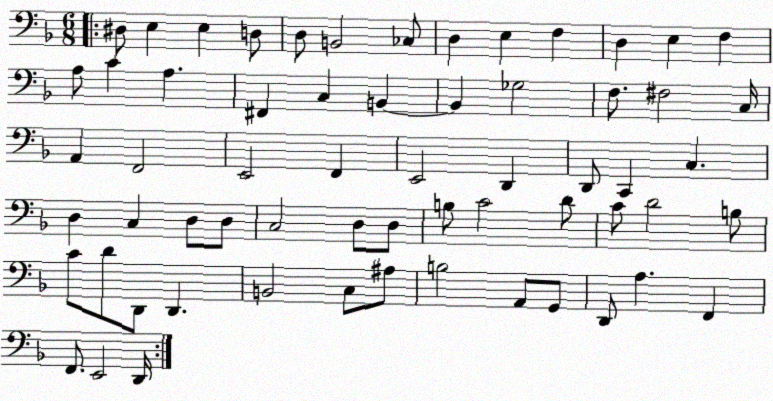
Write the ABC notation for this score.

X:1
T:
M:6/8
L:1/8
K:F clef=bass
|: ^D, E,2 E,2 =D, | D, =B,,4 _C, | D,2 E,2 F,2 | D,2 E,2 F,2 |
A, C2 A,3 | ^F,,2 C,2 =B,,2- | =B,,2 _G,4 | F,3/2 ^F,4 C,/2 |
A,,2 F,,4 | E,,4 F,,2 | E,,4 D,,2 | D,, C,,2 C,3 |
D,2 C,2 D, D, | C,4 D, D, | =B, C4 D | C D4 =B, |
C D D,, D,,3 | =B,,4 C, ^A, | =B,4 A,, G,, | D,, A,3 F,,2 |
F,,3/2 E,,4 D,,/2 :|